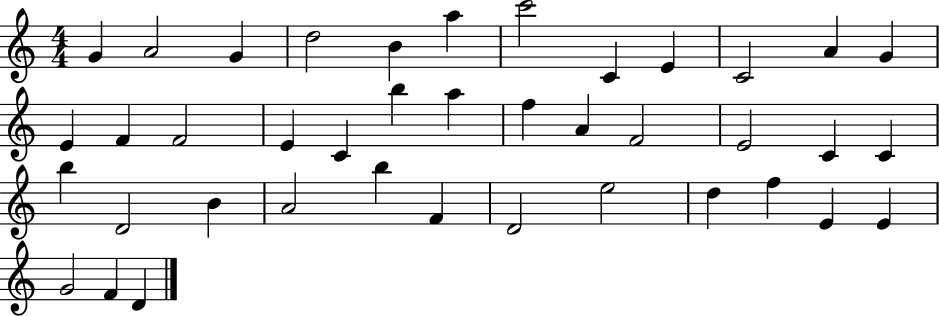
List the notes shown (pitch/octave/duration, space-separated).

G4/q A4/h G4/q D5/h B4/q A5/q C6/h C4/q E4/q C4/h A4/q G4/q E4/q F4/q F4/h E4/q C4/q B5/q A5/q F5/q A4/q F4/h E4/h C4/q C4/q B5/q D4/h B4/q A4/h B5/q F4/q D4/h E5/h D5/q F5/q E4/q E4/q G4/h F4/q D4/q